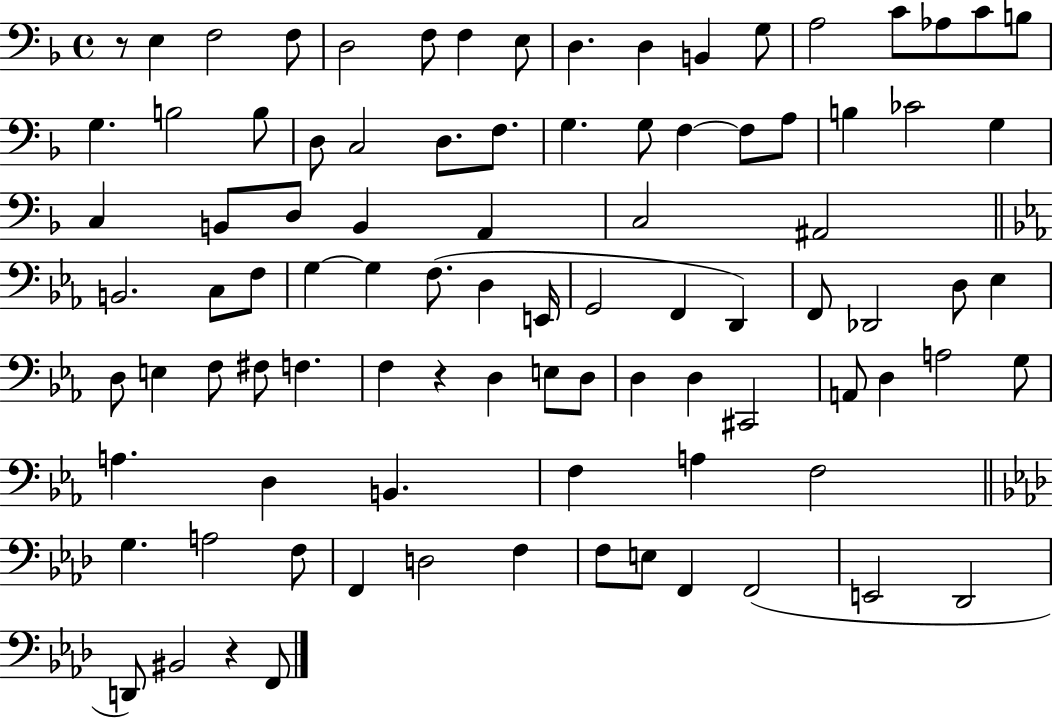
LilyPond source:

{
  \clef bass
  \time 4/4
  \defaultTimeSignature
  \key f \major
  r8 e4 f2 f8 | d2 f8 f4 e8 | d4. d4 b,4 g8 | a2 c'8 aes8 c'8 b8 | \break g4. b2 b8 | d8 c2 d8. f8. | g4. g8 f4~ f8 a8 | b4 ces'2 g4 | \break c4 b,8 d8 b,4 a,4 | c2 ais,2 | \bar "||" \break \key ees \major b,2. c8 f8 | g4~ g4 f8.( d4 e,16 | g,2 f,4 d,4) | f,8 des,2 d8 ees4 | \break d8 e4 f8 fis8 f4. | f4 r4 d4 e8 d8 | d4 d4 cis,2 | a,8 d4 a2 g8 | \break a4. d4 b,4. | f4 a4 f2 | \bar "||" \break \key aes \major g4. a2 f8 | f,4 d2 f4 | f8 e8 f,4 f,2( | e,2 des,2 | \break d,8) bis,2 r4 f,8 | \bar "|."
}